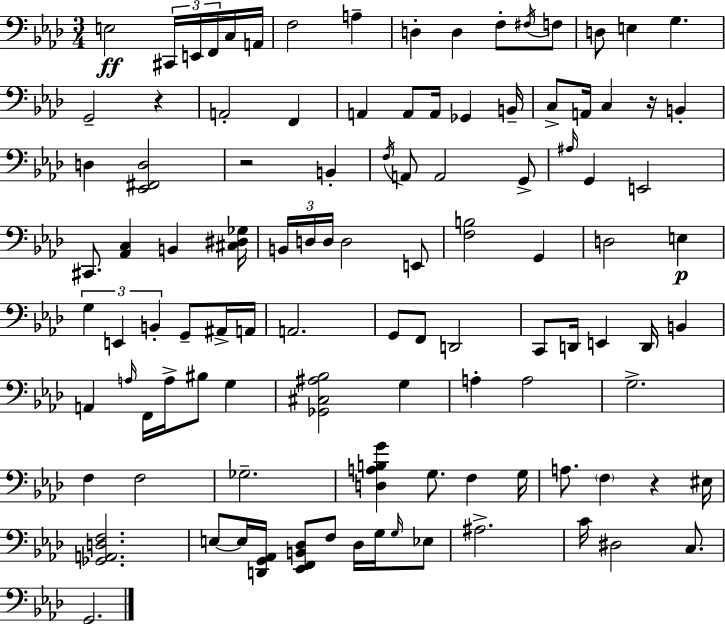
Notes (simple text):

E3/h 3(C#2/s E2/s F2/s) C3/s A2/s F3/h A3/q D3/q D3/q F3/e {F#3/s} F3/e D3/e E3/q G3/q. G2/h R/q A2/h F2/q A2/q A2/e A2/s Gb2/q B2/s C3/e A2/s C3/q R/s B2/q D3/q [Eb2,F#2,D3]/h R/h B2/q {F3/s} A2/e A2/h G2/e {A#3/s} G2/q E2/h C#2/e. [Ab2,C3]/q B2/q [C#3,D#3,Gb3]/s 3(B2/s D3/s D3/s) D3/h E2/e [F3,B3]/h G2/q D3/h E3/q 3(G3/q E2/q B2/q) G2/e A#2/s A2/s A2/h. G2/e F2/e D2/h C2/e D2/s E2/q D2/s B2/q A2/q {A3/s} F2/s A3/s B#3/e G3/q [Gb2,C#3,A#3,Bb3]/h G3/q A3/q A3/h G3/h. F3/q F3/h Gb3/h. [D3,A3,B3,G4]/q G3/e. F3/q G3/s A3/e. F3/q R/q E#3/s [Gb2,A2,D3,F3]/h. E3/e E3/s [D2,G2,Ab2]/s [Eb2,F2,B2,Db3]/e F3/e Db3/s G3/s {G3/s} Eb3/e A#3/h. C4/s D#3/h C3/e. G2/h.